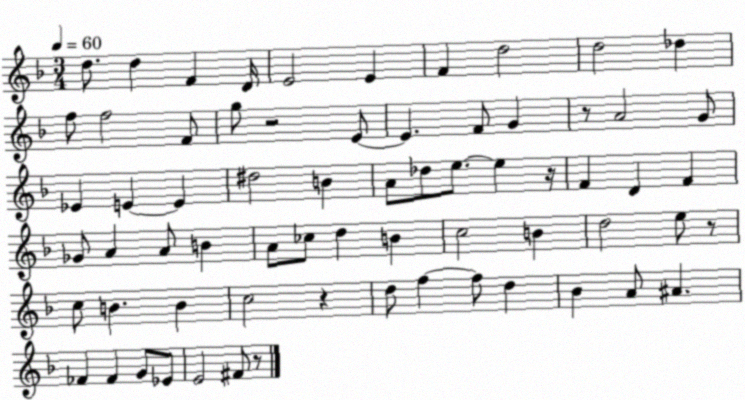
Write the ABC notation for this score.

X:1
T:
M:3/4
L:1/8
Q:1/4=60
K:F
d3/2 d2 F2 D/2 | E4 E2 | F2 d4 | d4 _d2 |
f f4 F | g z4 E- | E3 F G2 | z A4 G |
_E2 =E2- =E2 | ^d4 =B2 | A _d e3/2- e2 z/2 | F2 D2 F2 |
_G A2 A =B2 | A _c d2 =B2 | c4 =B2 | d4 e z |
c =B3 =B2 | c4 z2 | d f2- f d2 | B2 A ^A3 |
_F2 _F2 G _E | E4 ^F z |]